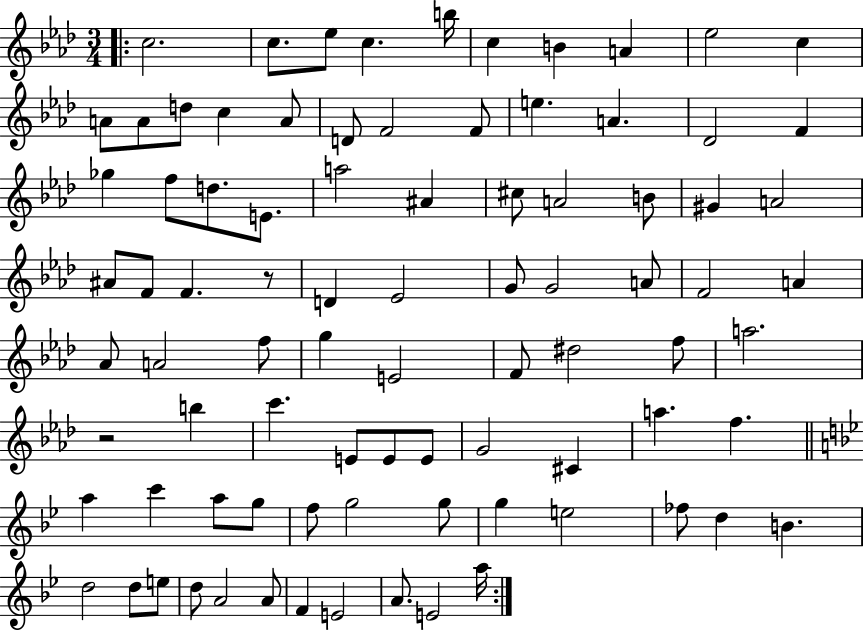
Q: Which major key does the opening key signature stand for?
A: Ab major